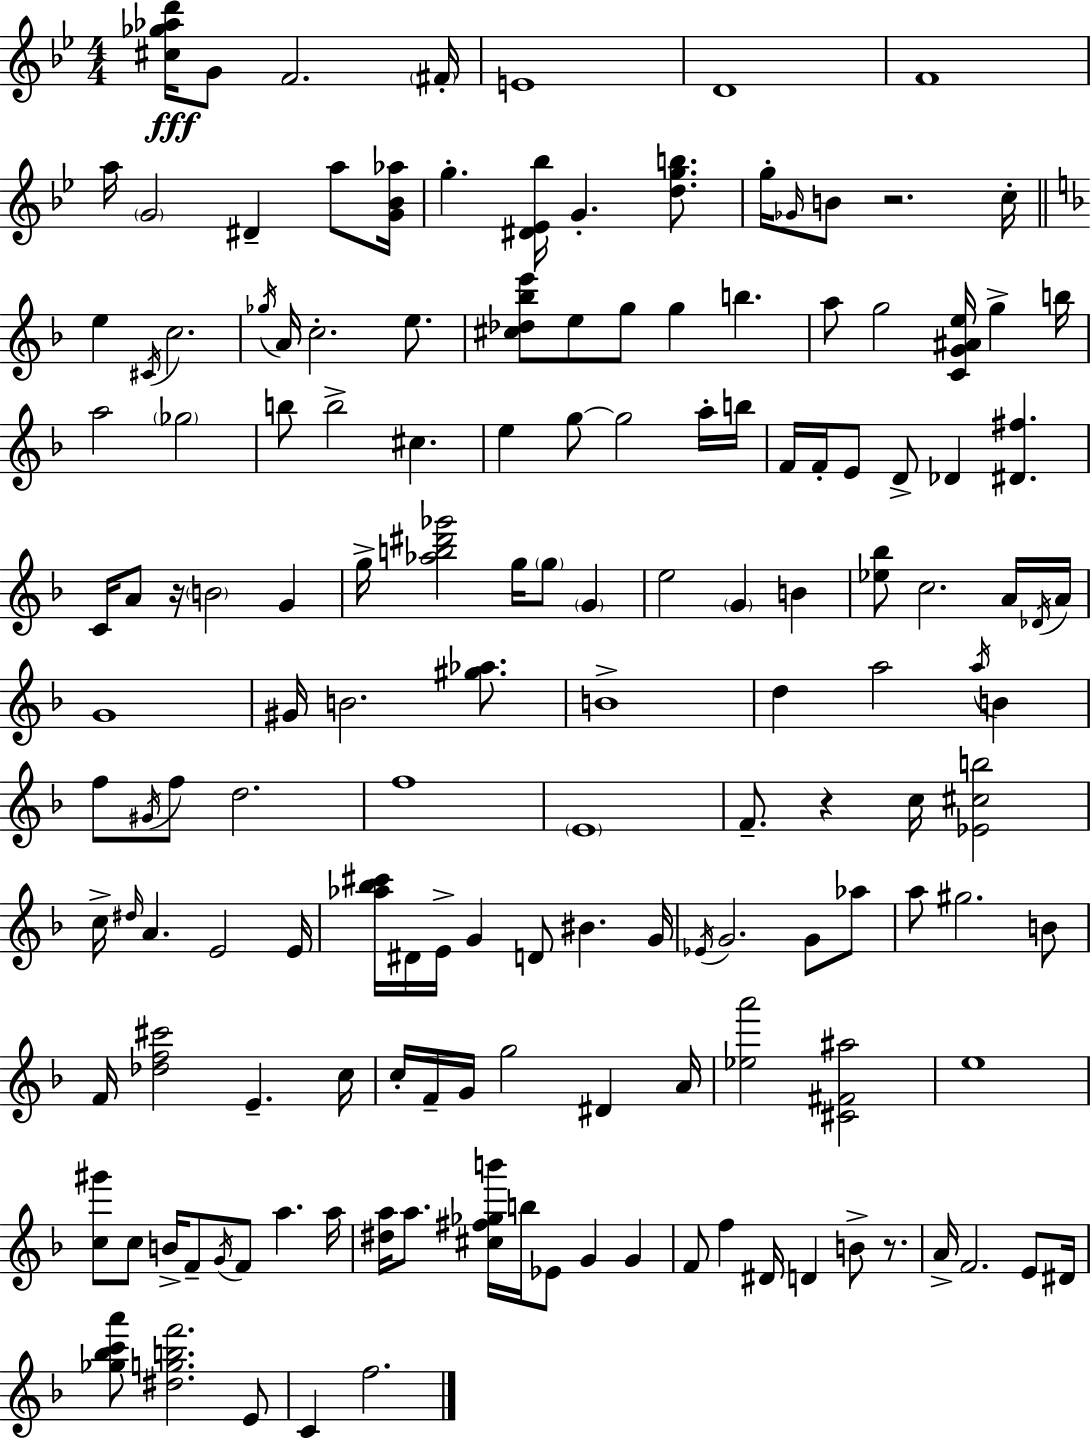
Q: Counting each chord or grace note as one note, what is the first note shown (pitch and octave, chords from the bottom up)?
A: [C#5,Gb5,Ab5,D6]